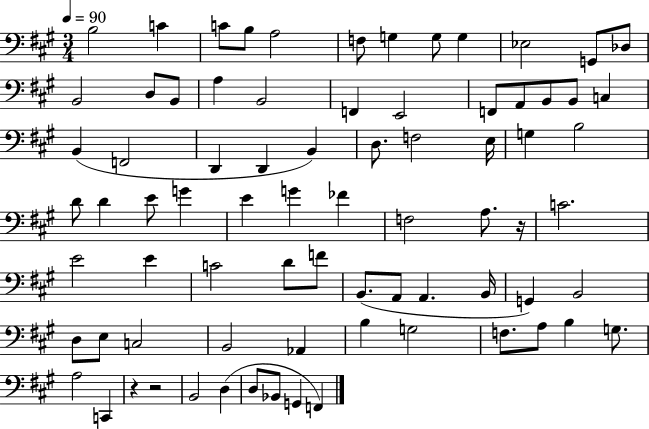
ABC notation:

X:1
T:
M:3/4
L:1/8
Q:1/4=90
K:A clef=bass
B,4 =C2 | =C B, A,4 | =F, =G,2 =G, =G,2 | _E,4 =G,, _D, |
B,,4 D, B,, | A,2 B,,4 | =F,,2 E,,4 | =F,, A,, B,, B,, =C,2 |
(B,,2 =F,,4 | D,,2 D,,2 B,,2) | D,3/2 =F,4 E,/2 | =G,2 B,4 |
D D2 E =G2 | E2 =G2 _F2 | =F,4 A,3/2 z/2 | =C6 |
E4 E2 | =C4 D =F | (B,,3/2 A,, A,,3 B,,/2 | =G,,2) B,,4 |
D, E, =C,4 | B,,4 _A,,2 | B,2 =G,4 | =F,3/2 A, B,2 =G,3/2 |
A,4 =C,,2 | z2 z4 | B,,4 (D,2 | D, _B,, =G,,2 =F,,2) |]